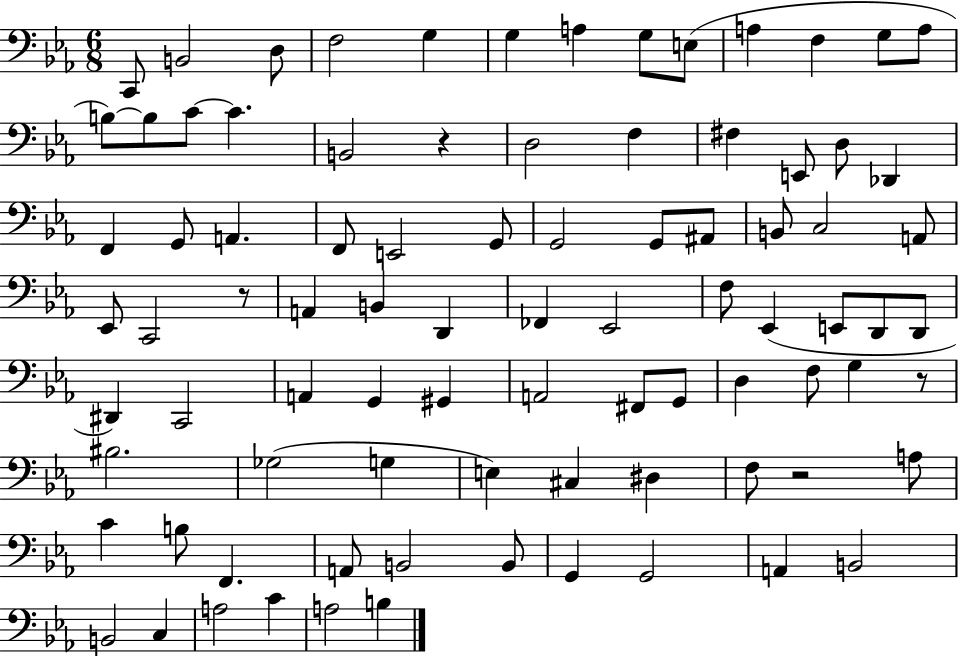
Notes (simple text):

C2/e B2/h D3/e F3/h G3/q G3/q A3/q G3/e E3/e A3/q F3/q G3/e A3/e B3/e B3/e C4/e C4/q. B2/h R/q D3/h F3/q F#3/q E2/e D3/e Db2/q F2/q G2/e A2/q. F2/e E2/h G2/e G2/h G2/e A#2/e B2/e C3/h A2/e Eb2/e C2/h R/e A2/q B2/q D2/q Fb2/q Eb2/h F3/e Eb2/q E2/e D2/e D2/e D#2/q C2/h A2/q G2/q G#2/q A2/h F#2/e G2/e D3/q F3/e G3/q R/e B#3/h. Gb3/h G3/q E3/q C#3/q D#3/q F3/e R/h A3/e C4/q B3/e F2/q. A2/e B2/h B2/e G2/q G2/h A2/q B2/h B2/h C3/q A3/h C4/q A3/h B3/q